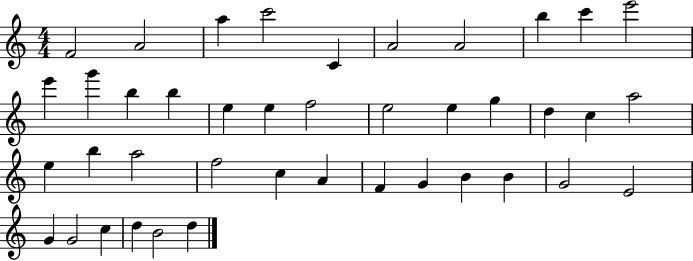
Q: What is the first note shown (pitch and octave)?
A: F4